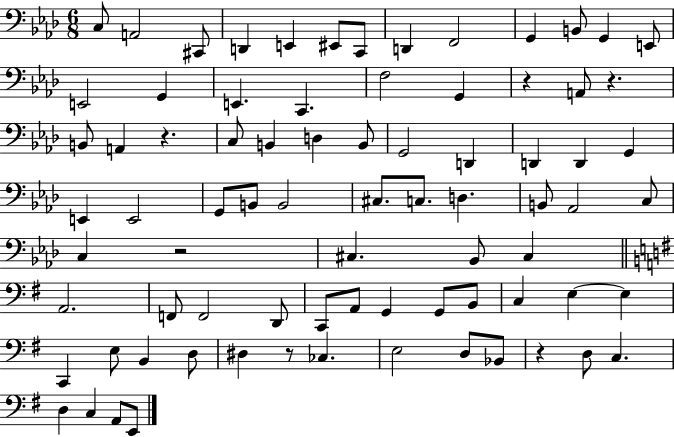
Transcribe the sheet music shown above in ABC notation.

X:1
T:
M:6/8
L:1/8
K:Ab clef=bass
C, =A,,4 ^C,, | =D,,2 =E,,2 ^E,, C,, | =D,,2 F,,4 | G,,2 =B,, G,,2 =E,, |
=E,,4 G,,2 | =E,,3 C,,3 | F,4 G,,2 | z2 =A,, z3 |
=B,, =A,,2 z3 | C, =B,,2 =D,2 =B,, | G,,4 =D,,2 | =D,,2 =D,,2 G,,2 |
=E,,2 =E,,4 | G,, =B,, =B,,4 | ^C,3/2 =C,3/2 =D,3 | =B,, A,,4 C, |
C,2 z4 | ^C,3 B,, ^C,2 ||
K:Em clef=bass
A,,6 | =F,, =F,,4 D,, | C,, A,, G,,2 G,, B,, | C,2 E,2- E,2 |
C,,2 E, B,,2 D, | ^D,2 z _C,3 | E,4 D, _B,, | z2 D, C,3 |
D,2 C,2 A,, E,, |]